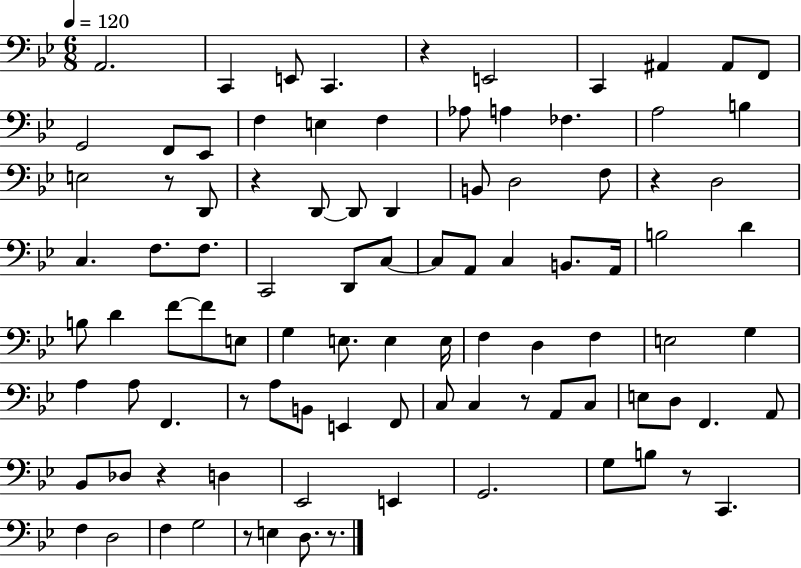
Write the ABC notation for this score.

X:1
T:
M:6/8
L:1/8
Q:1/4=120
K:Bb clef=bass
A,,6 | C,,2 =E,, C,,3 | z2 =E,,4 | C,,2 ^A,,2 ^A,, F,, |
G,,4 F,, E,, | F,2 =E,2 F,2 | _A, =A,2 _F,3 | A,4 =B,2 |
=E,4 z D,, | z2 D,,- D,, D,,2 | =B,, D,4 F, | z2 D,4 |
C,3 F,3/2 F,3/2 | C,,4 D,, C,- | C, A,, C,2 =B,,3/2 A,,/2 | =B,4 D2 |
=B, D2 F- F =E, | G,2 =E,3/2 =E,2 =E,/2 | F,2 D,2 F,2 | =E,4 G,2 |
A,2 A, F,,3 | z A, =B,, =E,,2 F,, | C, C,2 z A,, C, | =E, D, F,,3 A,, |
B,, _D, z2 =D,2 | E,,4 =E,,2 | G,,6 | G, =B, z C,,3 |
F,2 D,4 | F,2 G,4 | z =E,2 D,3/2 z3/2 |]